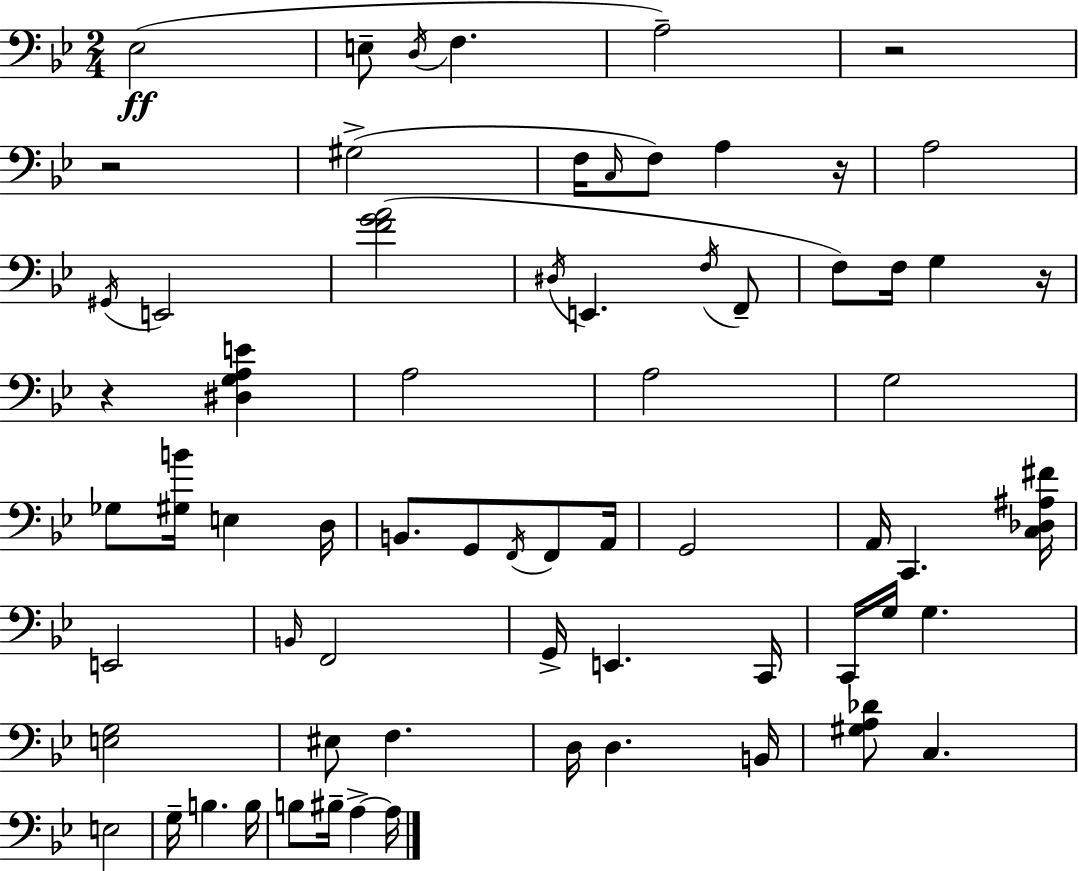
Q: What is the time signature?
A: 2/4